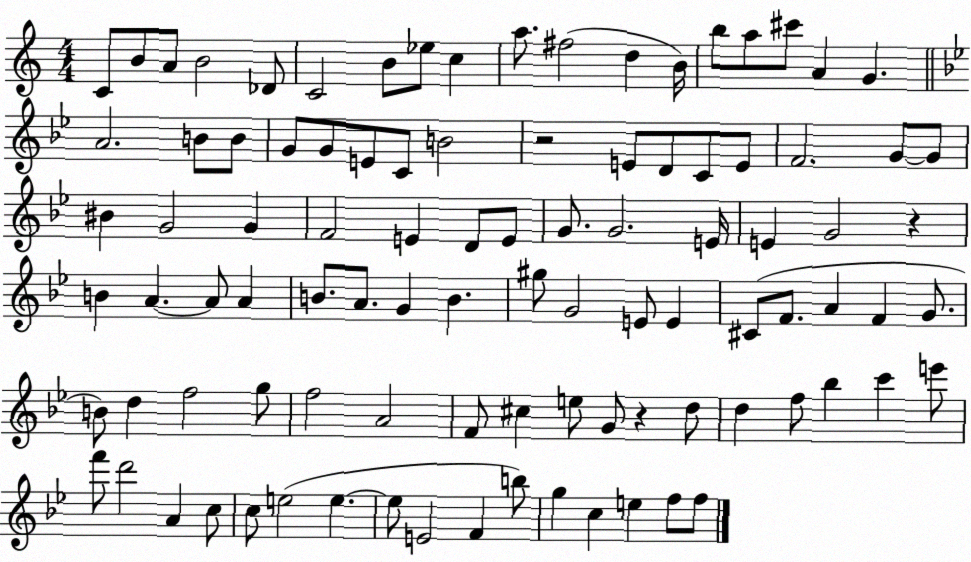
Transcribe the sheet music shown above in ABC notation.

X:1
T:
M:4/4
L:1/8
K:C
C B A B4 _D | C4 B _e c2 | a3/2 (^f4 d2 B/2) | b a ^c' A2 G3 ||
K:Bb
A6 =B =B | G G =E C =B4 | z4 =E D C =E | F6 G- G |
^B2 G4 G2 | F4 =E2 D =E | G3/2 G6 =E/2 | =E2 G4 z2 |
=B2 A3- A A2 | =B3/2 A3/2 G2 =B3 | ^g =G4 =E =E2 | (^C F3/2 A2 F2 G3/2 |
=B) d2 f4 g | f4 A4 | F ^c2 =e G z2 d | d2 f b2 c'2 =e' |
f' d'4 A2 c | c (=e4 =e3- | =e =E4 F2 =b) | g2 c2 =e2 f f |]